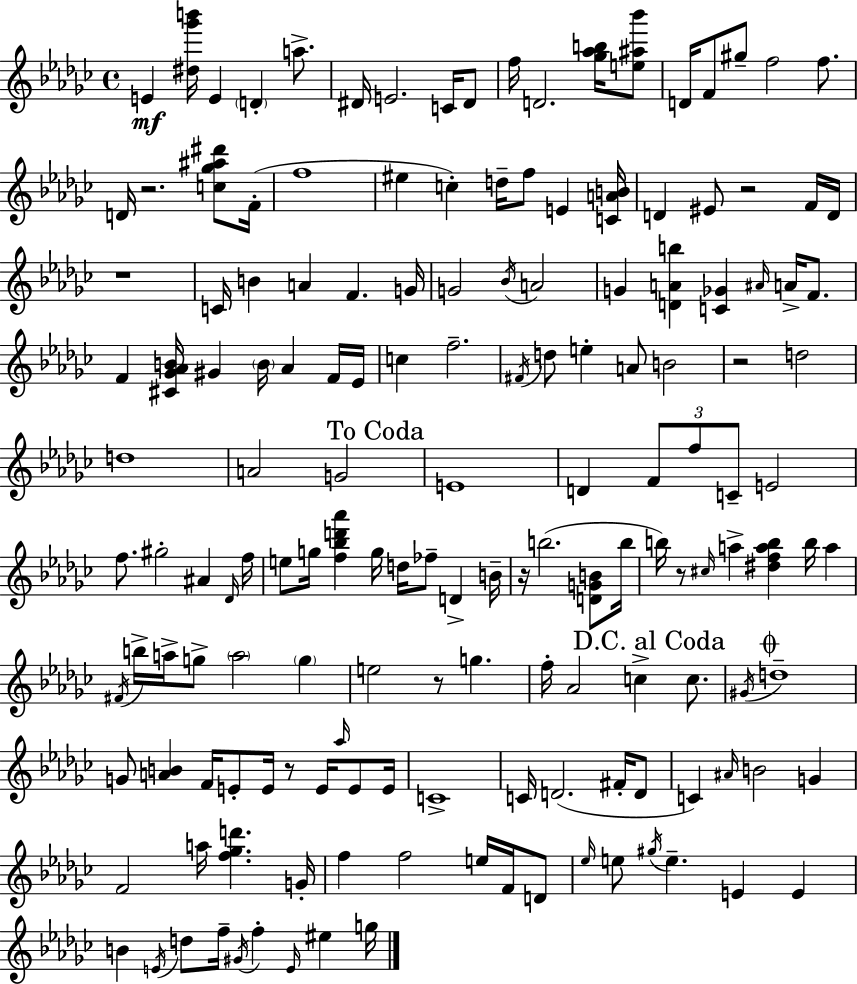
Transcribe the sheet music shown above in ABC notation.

X:1
T:
M:C
L:1/8
K:Ebm
!mf!=E2 [^dg'=b']/2 =E2 .=D2 !accent!=a3/2 | ^D/2 =E6 =C/2 ^D | f/2 =D6 [ga=b]/2 [=e^a_b'] | =D/2 F !tenuto!^g f4 f3/2 |
=D/2 z6 [=cg^a^d'] (.F/2 | f8 | ^e2 .=c2) !tenuto!=d/2 f =E2 [=C=A=B]/2 | =D2 ^E z4 F/2 =D/2 |
z8 | =C/2 =B2 =A2 F3 =G/2 | =G4 {/B/2} =A4 | =G2 [=D=A=b]2 [=C_G]2 {^A/2} !accent!=A/2 F3/2 |
F2 [^CGA=B]/2 ^G2 =B/2 A2 F/2 E/2 | =c2 !tenuto!f6 | {/^F/2} =d .=e2 =A =B4 | z4 =d4 |
=d8 | =A4 =G4 "^To Coda"| =E8 | =D2 (3F f !tenuto!=C =E4 |
f3/2 .^g4 ^A2 {D/2} f/2 | =e =g/2 [fb=d'a']2 =g/2 =d/2 !tenuto!_f !accent!=D2 !tenuto!=B/2 | z/2 (=b6 [=D=G=B] =b/2 | =b/2) z {^c/2} !accent!=a2 [^df=a=b]2 =b/2 =a2 |
{/^F/2} !accent!=b/2 !accent!=a/2 !accent!=g =a4 =g2 | =e4 z =g3 | .f/2 A4 !accent!=c2 =c3/2 "^D.C. al Coda"| {/^G/2} !coda!!tenuto!=d8 |
=G [=A=B]2 F/2 .=E =E/2 z =E/2 {_a/2} =E =E/2 | !accent!=C8 | =C/2 (=D6 .^F/2 =D | =C2) {^A/2} =B4 =G2 |
F4 =a/2 [fg=d']3 .=G/2 | f2 f4 =e/2 F/2 =D | {e/2} =e {/^g/2} !tenuto!=e3 =E2 =E2 | =B2 {/=E/2} =d !tenuto!f/2 {/^G/2} .f2 {=E/2} ^e2 =g/2 |]